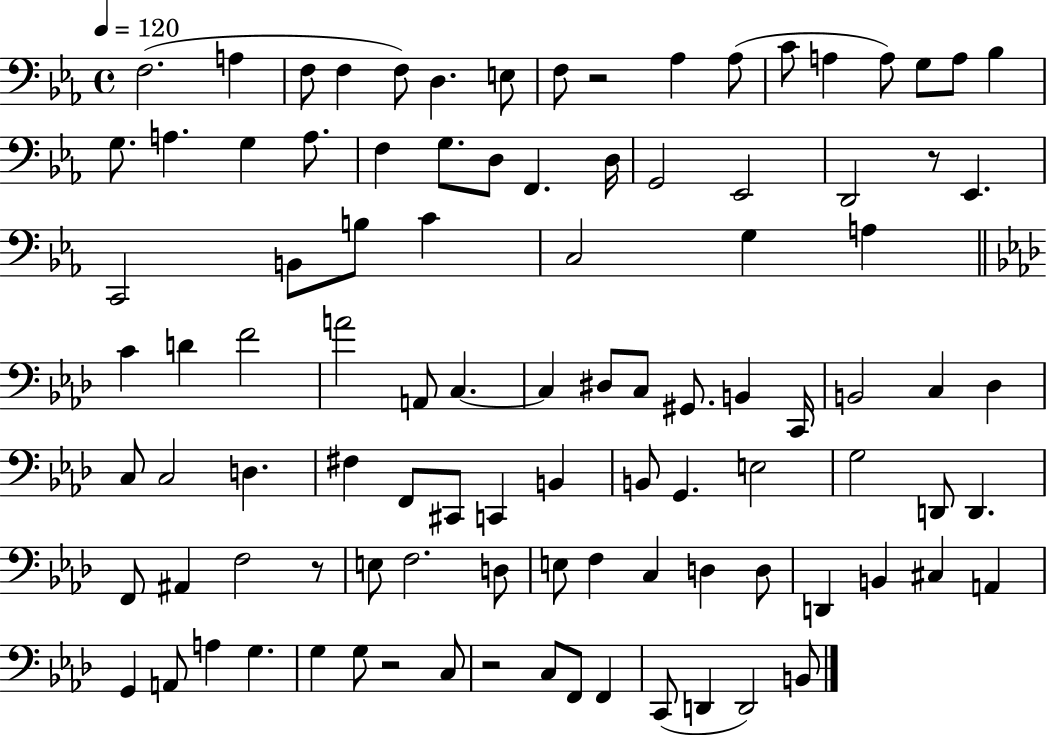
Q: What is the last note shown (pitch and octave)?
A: B2